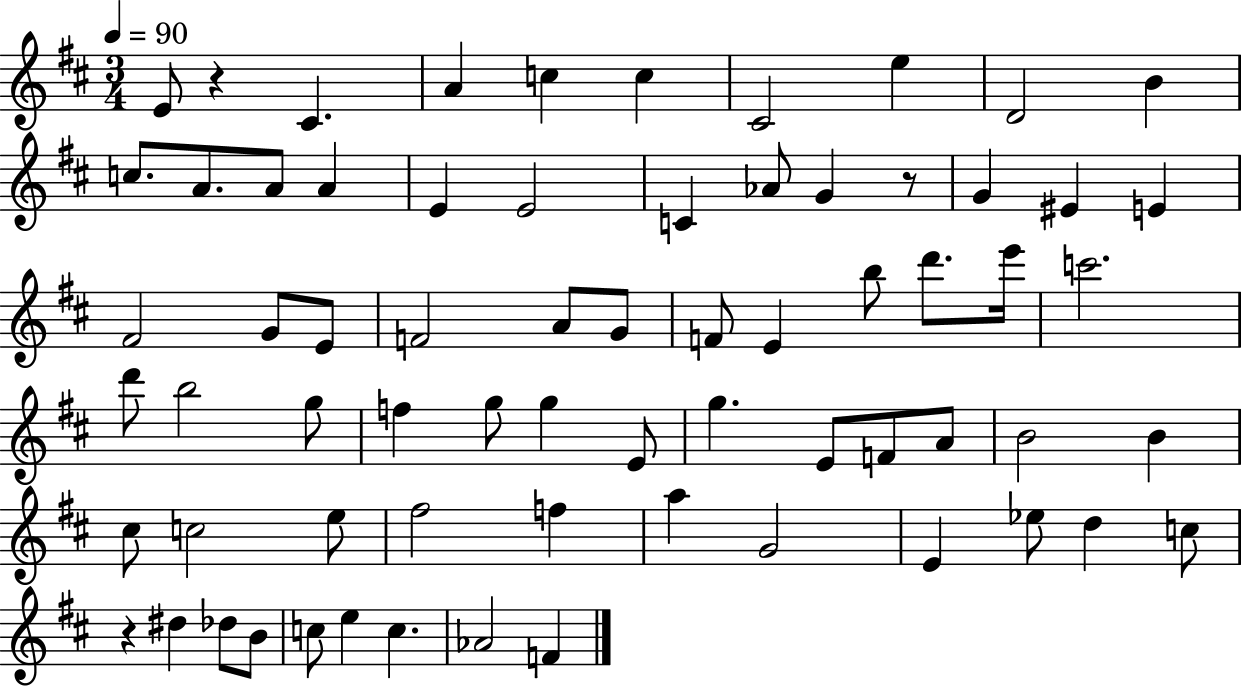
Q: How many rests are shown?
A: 3